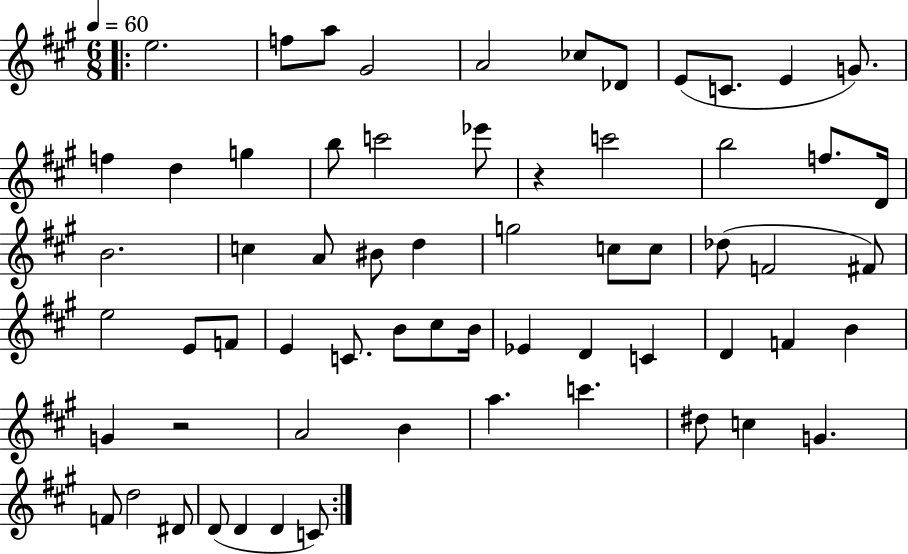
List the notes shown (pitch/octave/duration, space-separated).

E5/h. F5/e A5/e G#4/h A4/h Cb5/e Db4/e E4/e C4/e. E4/q G4/e. F5/q D5/q G5/q B5/e C6/h Eb6/e R/q C6/h B5/h F5/e. D4/s B4/h. C5/q A4/e B#4/e D5/q G5/h C5/e C5/e Db5/e F4/h F#4/e E5/h E4/e F4/e E4/q C4/e. B4/e C#5/e B4/s Eb4/q D4/q C4/q D4/q F4/q B4/q G4/q R/h A4/h B4/q A5/q. C6/q. D#5/e C5/q G4/q. F4/e D5/h D#4/e D4/e D4/q D4/q C4/e